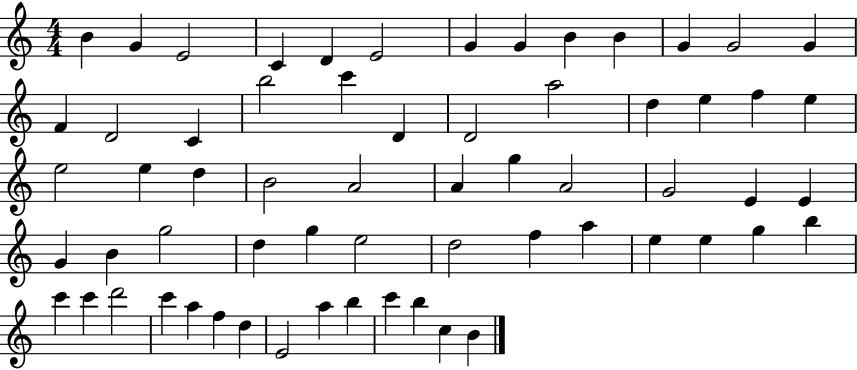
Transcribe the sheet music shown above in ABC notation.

X:1
T:
M:4/4
L:1/8
K:C
B2 G2 E4 | C2 D2 E4 | G2 G2 B2 B2 | G2 G4 G2 |
F2 D4 C2 | b4 c'2 D2 | D4 a4 | d2 e2 f2 e2 |
e4 e2 d2 | B4 A4 | A2 g2 A4 | G4 E2 E2 |
G2 B2 g4 | d2 g2 e4 | d4 f2 a2 | e2 e2 g2 b2 |
c'2 c'2 d'4 | c'2 a2 f2 d2 | E4 a2 b2 | c'2 b2 c2 B2 |]